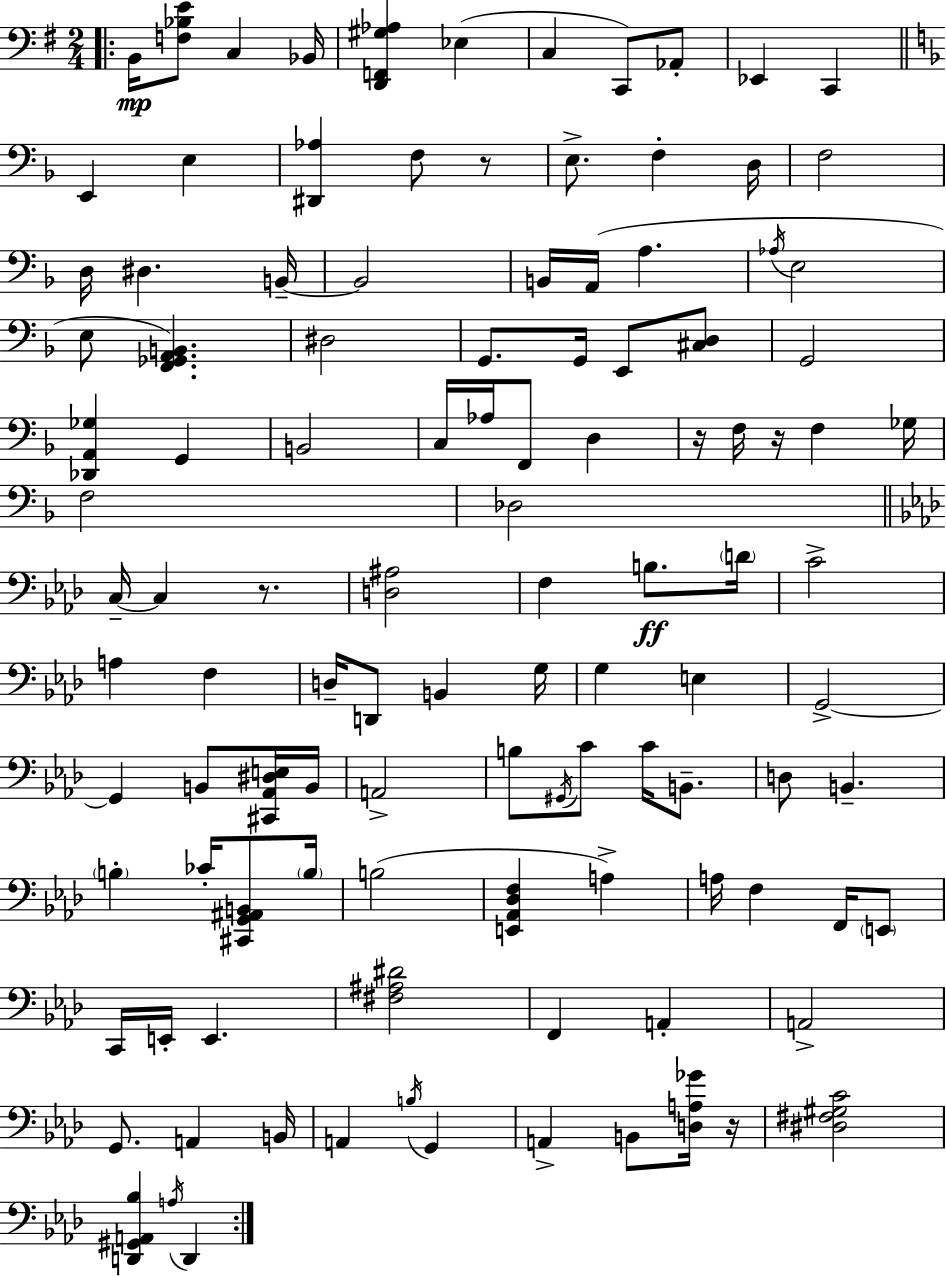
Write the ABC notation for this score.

X:1
T:
M:2/4
L:1/8
K:Em clef=bass
|: !mp!B,,/2 [=F,_B,E] C,2 _B,,/2 | [D,,=F,,^G,_A,]2 (_E,2 | C,2 C,,) ._A,, | _E,,2 C,,2 ||
K:Dm clef=bass
E,,2 E,2 | [^D,,_A,]2 F, z | !accent!E,3/2 .F,2 D,/2 | F,4 |
D,/2 ^D,3 !tenuto!=B,,/2- | =B,,4 | =B,,/2 (A,,/2 A,3 | {/_A,/2} E,4 |
E, [F,,_G,,A,,=B,,]3) | ^D,4 | G,,3/2 G,,/2 E,, [^C,D,] | G,,4 |
[_D,,A,,_G,]2 =G,,2 | =B,,4 | C,/2 _A,/2 F,, D,2 | z/2 F,/2 z/2 F,2 _G,/2 |
F,4 | _D,4 ||
K:Ab clef=bass
!tenuto!C,/2- C,2 z3/2 | [=D,^A,]4 | F,2 !ff!=B,3/2 =D/2 | !accent!C4 |
=A,2 F,2 | !tenuto!=D,/2 =D,, =B,,2 G,/2 | G,2 =E,2 | !accent!G,,4- |
G,,2 =B,, [^C,,A,,^D,=E,]/2 =B,,/2 | !accent!=A,,4 | =B, {/^G,,/2} C C/2 !tenuto!=B,,3/2 | =D, !tenuto!=B,,3 |
.=B,2 ._C/2 [^C,,G,,^A,,=B,,] =B,/2 | (=B,4 | [=E,,A,,D,F,]2 !accent!=A,2) | =A,/2 F,2 F,,/2 =E,, |
C,,/2 .=E,,/2 =E,,3 | [^F,^A,^D]4 | F,,2 .=A,,2 | !accent!=A,,4 |
G,,3/2 =A,,2 =B,,/2 | =A,,2 {/=B,/2} G,,2 | !accent!=A,,2 =B,, [=D,=A,_G]/2 z/2 | [^D,^F,^G,C]4 |
[=D,,^G,,=A,,B,]2 {/=A,/2} =D,,2 :|